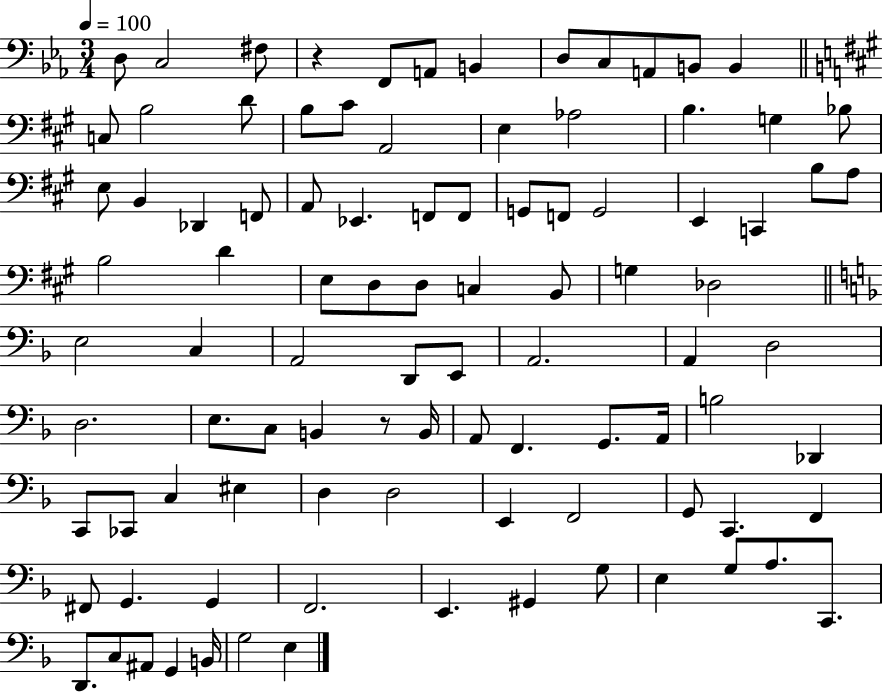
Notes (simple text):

D3/e C3/h F#3/e R/q F2/e A2/e B2/q D3/e C3/e A2/e B2/e B2/q C3/e B3/h D4/e B3/e C#4/e A2/h E3/q Ab3/h B3/q. G3/q Bb3/e E3/e B2/q Db2/q F2/e A2/e Eb2/q. F2/e F2/e G2/e F2/e G2/h E2/q C2/q B3/e A3/e B3/h D4/q E3/e D3/e D3/e C3/q B2/e G3/q Db3/h E3/h C3/q A2/h D2/e E2/e A2/h. A2/q D3/h D3/h. E3/e. C3/e B2/q R/e B2/s A2/e F2/q. G2/e. A2/s B3/h Db2/q C2/e Cb2/e C3/q E#3/q D3/q D3/h E2/q F2/h G2/e C2/q. F2/q F#2/e G2/q. G2/q F2/h. E2/q. G#2/q G3/e E3/q G3/e A3/e. C2/e. D2/e. C3/e A#2/e G2/q B2/s G3/h E3/q